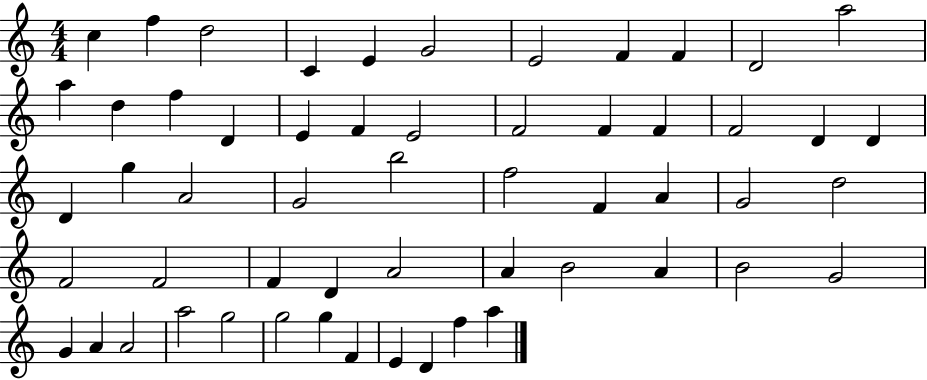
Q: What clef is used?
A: treble